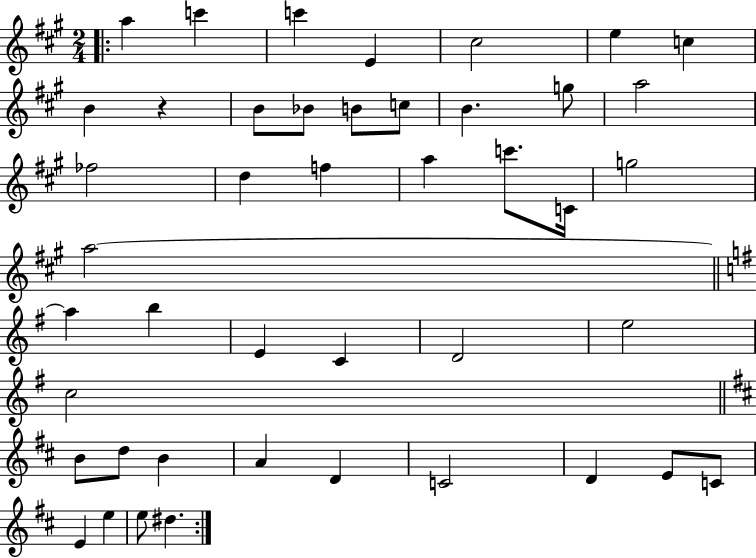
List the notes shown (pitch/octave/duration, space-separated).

A5/q C6/q C6/q E4/q C#5/h E5/q C5/q B4/q R/q B4/e Bb4/e B4/e C5/e B4/q. G5/e A5/h Fb5/h D5/q F5/q A5/q C6/e. C4/s G5/h A5/h A5/q B5/q E4/q C4/q D4/h E5/h C5/h B4/e D5/e B4/q A4/q D4/q C4/h D4/q E4/e C4/e E4/q E5/q E5/e D#5/q.